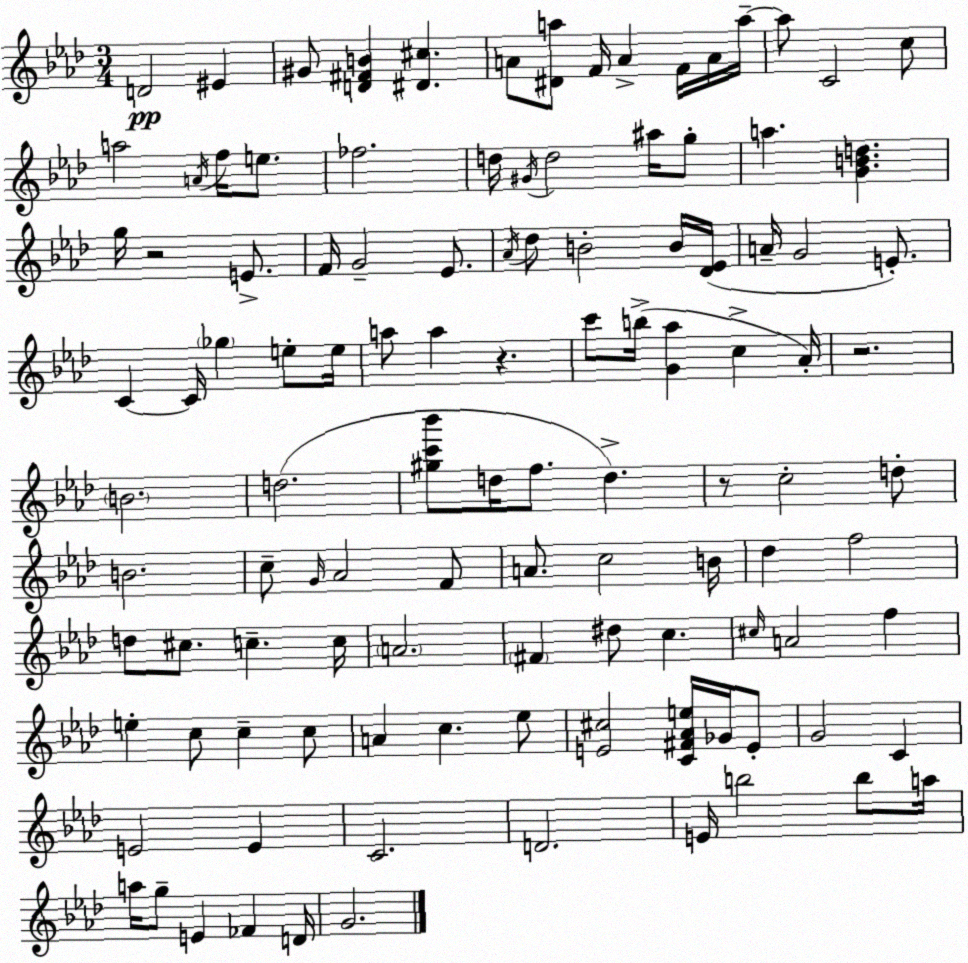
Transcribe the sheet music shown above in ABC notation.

X:1
T:
M:3/4
L:1/8
K:Ab
!pp!=D4 ^E2 | ^G [=D^F=B]2 [^D^c]3 | =A [^D=a] F/2 !accent!=A2 F/2 =A/2 !tenuto!=a/2- | =a C4 c |
=a4 {/=A/2} f/2 =e3/2 | _f6 | =d/2 {/^G/2} =d4 ^a/2 .=g | =a3 [G=B=d]3 |
g/2 z4 !accent!=E3/2 | F/2 !tenuto!G4 E3/2 | {/A/2} d .=B4 =B/2 ([DE]/2 | !tenuto!=A/2 G4 .=E3/2) |
C2- C/2 _g2 .=e =e/2 | =a =a2 z3 | c' (!accent!=b/2 [Ga]2 !accent!c2 .A/2) | z6 |
=B6 | (=d6 | [^gc'b'] =d/2 f3/2 !accent!=d3) | z .c4 .=d |
=B6 | !tenuto!c {G/2} A4 F | =A3/2 c4 =B/2 | d2 f4 |
=d ^c3/2 !tenuto!=c3 =c/2 | =A6 | ^F2 ^d c3 | {^c/2} =A4 f2 |
.=e2 c !tenuto!c2 c | =A2 c3 e | [=E^c]4 [=C^FA=e]/2 _G/2 .=E | G4 C2 |
=E4 =E2 | C6 | =D6 | =E/2 =b4 =b =a/2 |
=a/2 !tenuto!g =E2 _F2 =D/2 | G6 |]